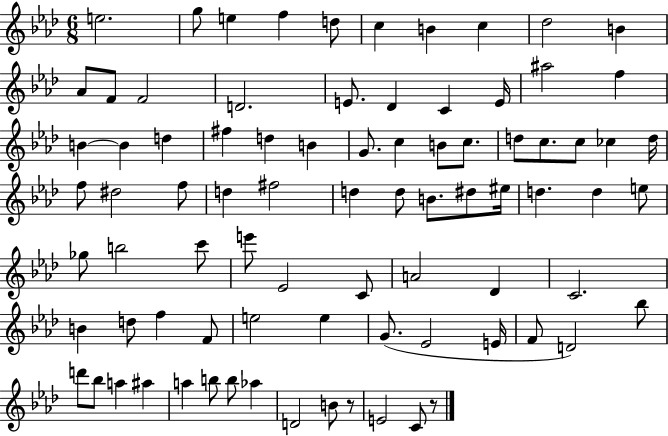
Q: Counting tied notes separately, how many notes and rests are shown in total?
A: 83